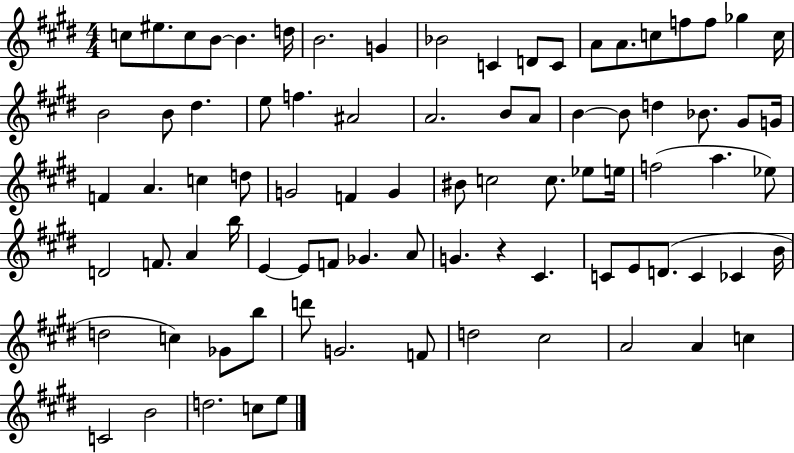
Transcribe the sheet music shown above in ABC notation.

X:1
T:
M:4/4
L:1/8
K:E
=c ^e3/2 =c B- B3 =d/2 | B6 =G2 | _B4 =C2 =D =C | A A3/2 =c =f =f _g2 =c/2 |
B4 B d3 | e =f3 ^A4 | A6 B A | B2- B =d2 _B3/2 G =G/2 |
=F2 A3 =c2 =d | =G4 =F2 =G2 | ^B =c4 =c3/2 _e =e/2 | (=f4 a3 _e) |
=D4 =F3/2 A2 b/2 | E2- E =F _G3 A | =G3 z2 C3 | =C E (=D3/2 =C2 _C2 B/2 |
=d4 =c2) _G b | =d' =G6 =F | =d4 c4 | A4 A2 =c2 |
=C4 B4 | =d6 =c e |]